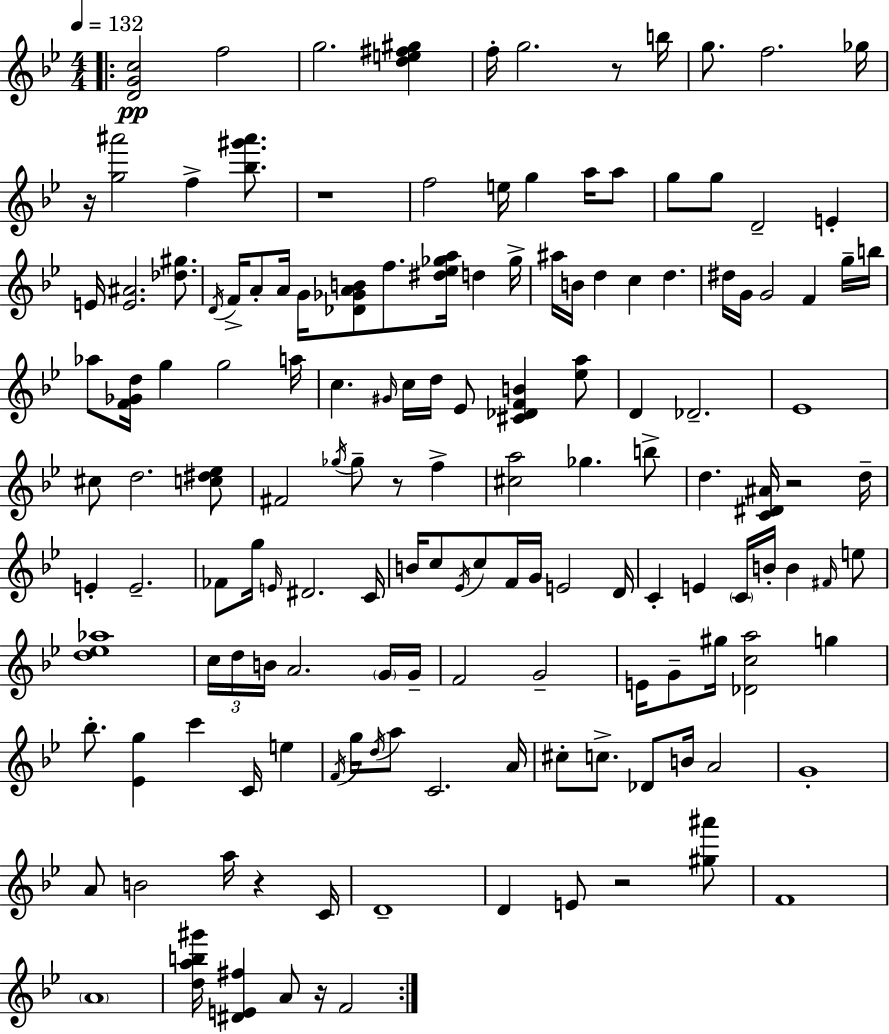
[D4,G4,C5]/h F5/h G5/h. [D5,E5,F#5,G#5]/q F5/s G5/h. R/e B5/s G5/e. F5/h. Gb5/s R/s [G5,A#6]/h F5/q [Bb5,G#6,A#6]/e. R/w F5/h E5/s G5/q A5/s A5/e G5/e G5/e D4/h E4/q E4/s [E4,A#4]/h. [Db5,G#5]/e. {D4/s} F4/s A4/e A4/s G4/s [Db4,Gb4,A4,B4]/e F5/e. [D#5,Eb5,Gb5,A5]/s D5/q Gb5/s A#5/s B4/s D5/q C5/q D5/q. D#5/s G4/s G4/h F4/q G5/s B5/s Ab5/e [F4,Gb4,D5]/s G5/q G5/h A5/s C5/q. {G#4/s} C5/s D5/s Eb4/e [C#4,Db4,F4,B4]/q [Eb5,A5]/e D4/q Db4/h. Eb4/w C#5/e D5/h. [C5,D#5,Eb5]/e F#4/h {Gb5/s} Gb5/e R/e F5/q [C#5,A5]/h Gb5/q. B5/e D5/q. [C4,D#4,A#4]/s R/h D5/s E4/q E4/h. Fb4/e G5/s {E4/s} D#4/h. C4/s B4/s C5/e {Eb4/s} C5/e F4/s G4/s E4/h D4/s C4/q E4/q C4/s B4/s B4/q {F#4/s} E5/e [D5,Eb5,Ab5]/w 3(C5/s D5/s B4/s) A4/h. G4/s G4/s F4/h G4/h E4/s G4/e G#5/s [Db4,C5,A5]/h G5/q Bb5/e. [Eb4,G5]/q C6/q C4/s E5/q {F4/s} G5/s {D5/s} A5/e C4/h. A4/s C#5/e C5/e. Db4/e B4/s A4/h G4/w A4/e B4/h A5/s R/q C4/s D4/w D4/q E4/e R/h [G#5,A#6]/e F4/w A4/w [D5,A5,B5,G#6]/s [D#4,E4,F#5]/q A4/e R/s F4/h